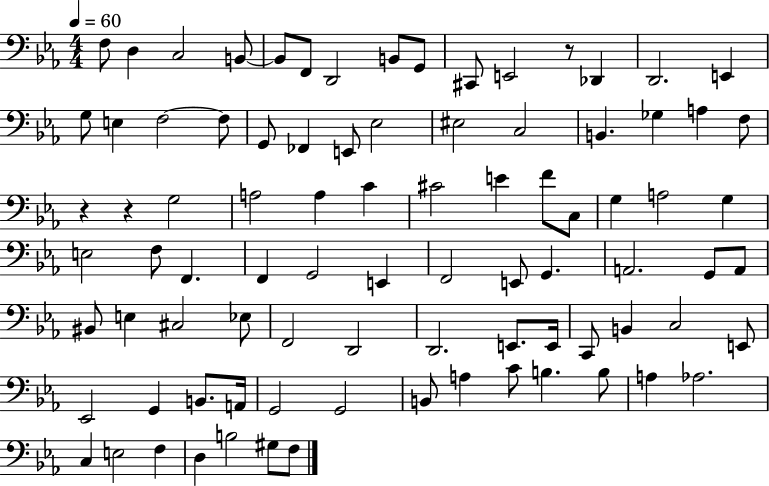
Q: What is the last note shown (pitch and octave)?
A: F3